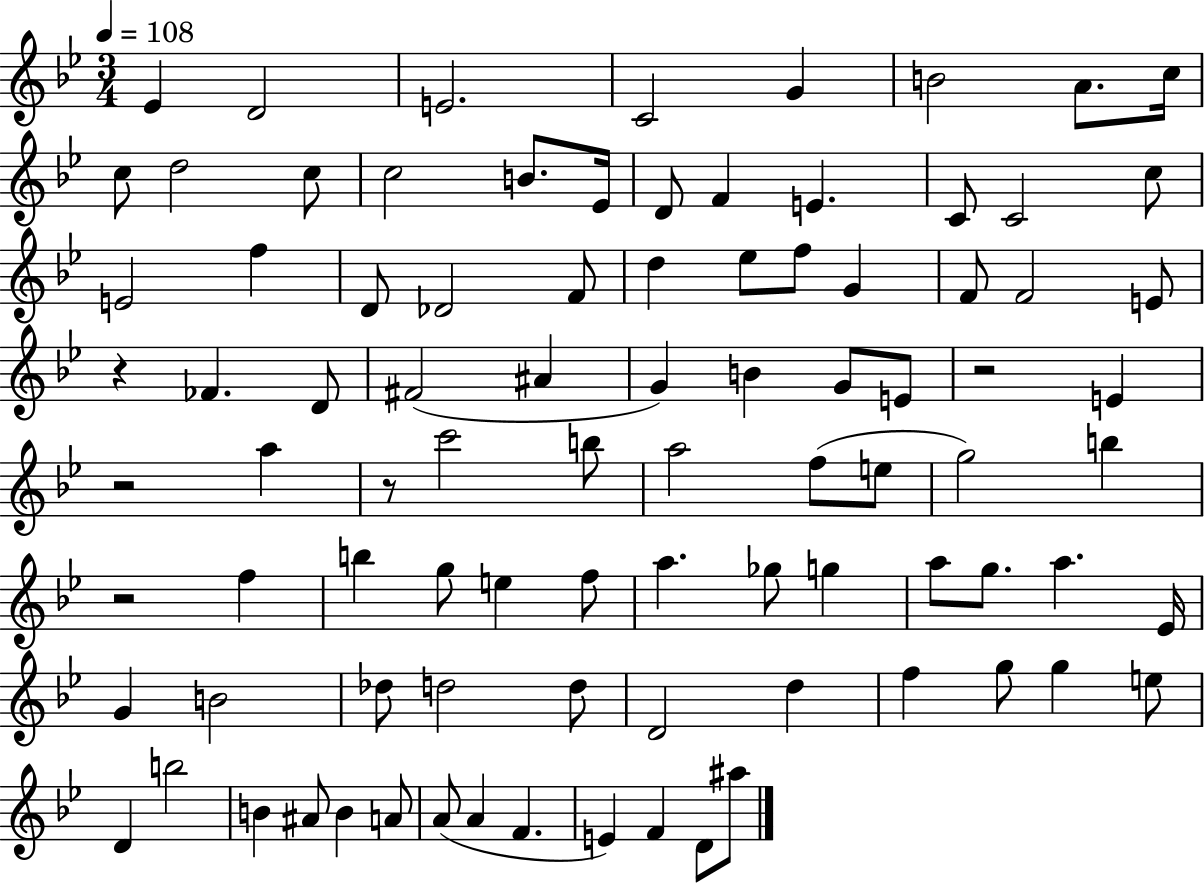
X:1
T:
M:3/4
L:1/8
Q:1/4=108
K:Bb
E2 D4 | =E6 | C4 G2 | =B4 A3/2 c/2 |
c d4 c | c4 =B3/2 E/2 | D F2 =E3 | C C4 c |
=E4 f2 | D _D4 F | d2 e f G2 | F F4 =E |
z2 _F3 D | (^F4 ^A2 | G2) =B2 G =E | z4 =E2 |
z4 a2 | z c'4 =b | a4 (f =e | g4) =b2 |
z4 f2 | =b2 g =e2 f | a3 _g =g2 | a g3/2 a3 E/2 |
G2 =B4 | _d =d4 =d | D4 d2 | f2 g g2 =e |
D2 =b4 | =B2 ^A =B2 =A | (A A2 F3 | =E2) F2 D ^a |]